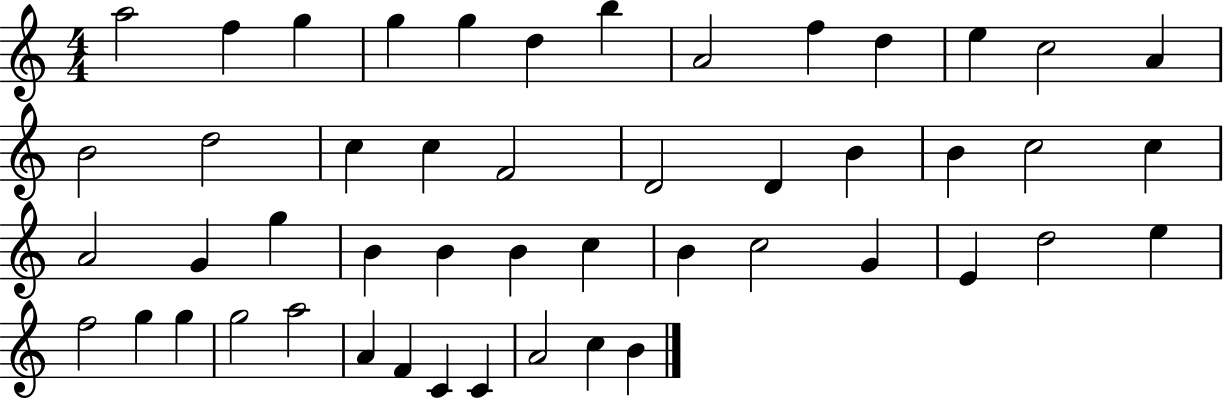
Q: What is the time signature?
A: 4/4